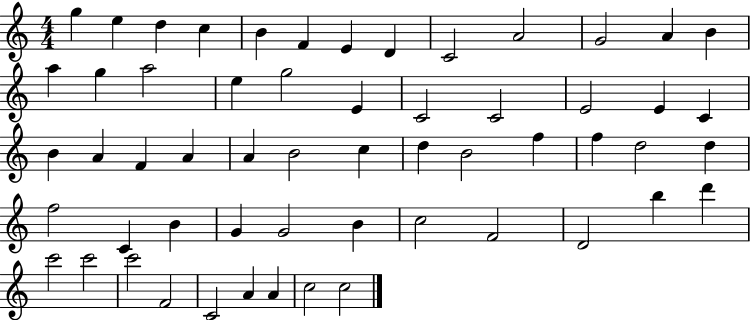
{
  \clef treble
  \numericTimeSignature
  \time 4/4
  \key c \major
  g''4 e''4 d''4 c''4 | b'4 f'4 e'4 d'4 | c'2 a'2 | g'2 a'4 b'4 | \break a''4 g''4 a''2 | e''4 g''2 e'4 | c'2 c'2 | e'2 e'4 c'4 | \break b'4 a'4 f'4 a'4 | a'4 b'2 c''4 | d''4 b'2 f''4 | f''4 d''2 d''4 | \break f''2 c'4 b'4 | g'4 g'2 b'4 | c''2 f'2 | d'2 b''4 d'''4 | \break c'''2 c'''2 | c'''2 f'2 | c'2 a'4 a'4 | c''2 c''2 | \break \bar "|."
}